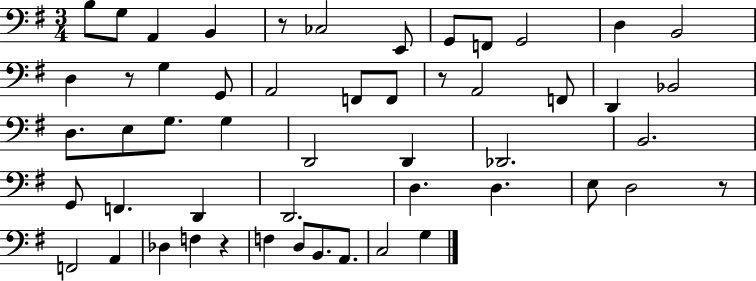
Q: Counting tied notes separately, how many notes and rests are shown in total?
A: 52